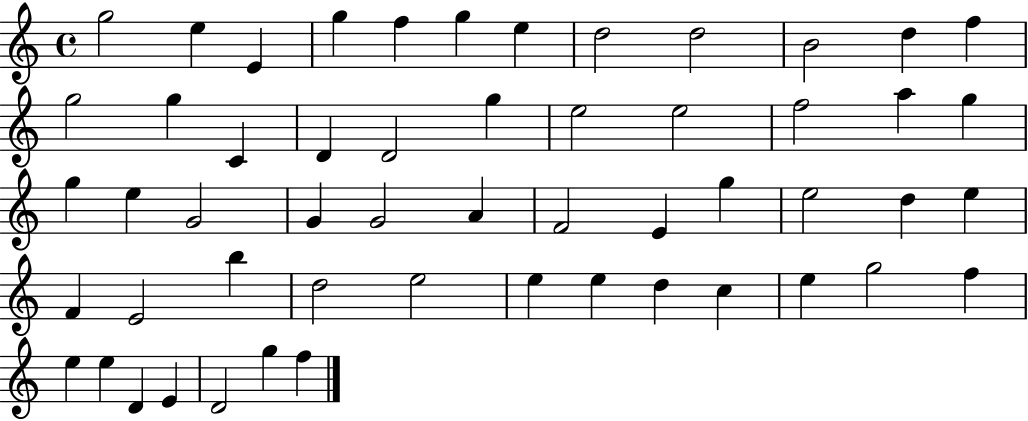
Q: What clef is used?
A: treble